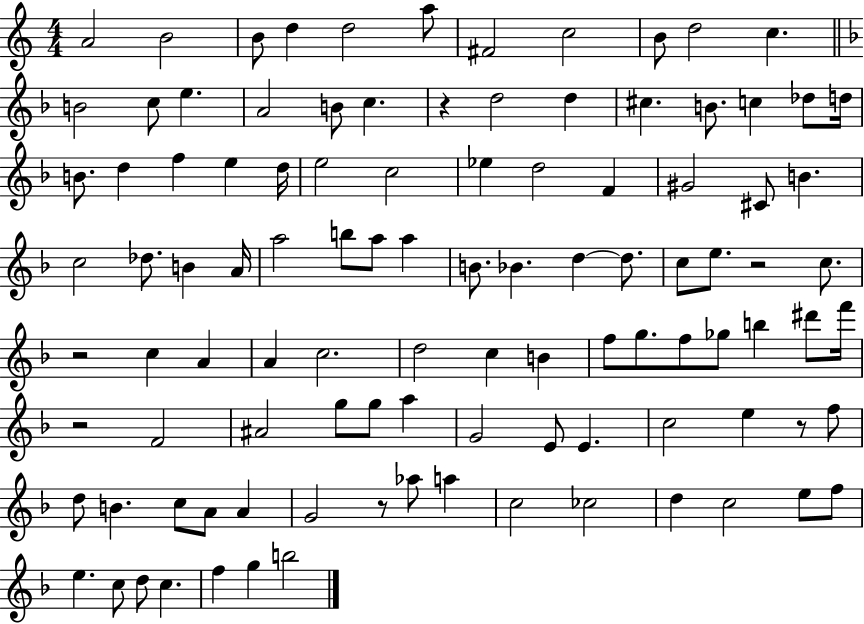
{
  \clef treble
  \numericTimeSignature
  \time 4/4
  \key c \major
  a'2 b'2 | b'8 d''4 d''2 a''8 | fis'2 c''2 | b'8 d''2 c''4. | \break \bar "||" \break \key f \major b'2 c''8 e''4. | a'2 b'8 c''4. | r4 d''2 d''4 | cis''4. b'8. c''4 des''8 d''16 | \break b'8. d''4 f''4 e''4 d''16 | e''2 c''2 | ees''4 d''2 f'4 | gis'2 cis'8 b'4. | \break c''2 des''8. b'4 a'16 | a''2 b''8 a''8 a''4 | b'8. bes'4. d''4~ d''8. | c''8 e''8. r2 c''8. | \break r2 c''4 a'4 | a'4 c''2. | d''2 c''4 b'4 | f''8 g''8. f''8 ges''8 b''4 dis'''8 f'''16 | \break r2 f'2 | ais'2 g''8 g''8 a''4 | g'2 e'8 e'4. | c''2 e''4 r8 f''8 | \break d''8 b'4. c''8 a'8 a'4 | g'2 r8 aes''8 a''4 | c''2 ces''2 | d''4 c''2 e''8 f''8 | \break e''4. c''8 d''8 c''4. | f''4 g''4 b''2 | \bar "|."
}